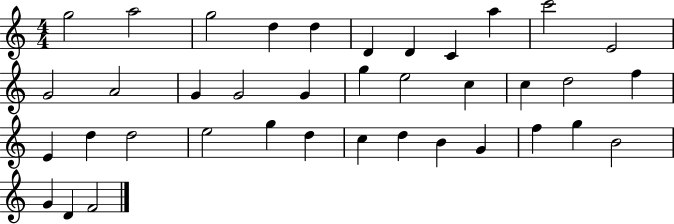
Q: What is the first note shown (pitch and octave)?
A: G5